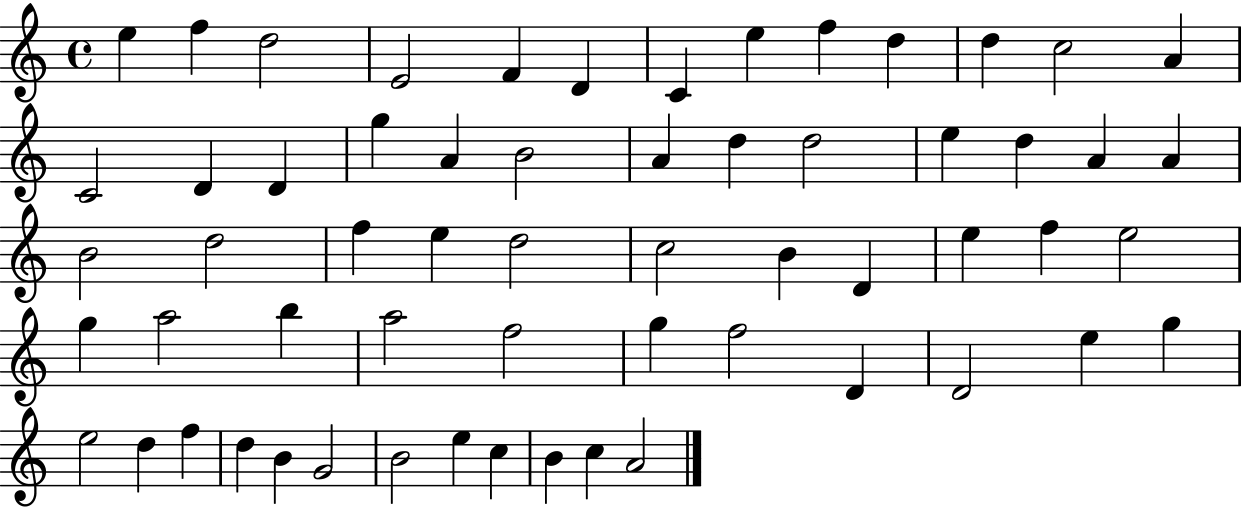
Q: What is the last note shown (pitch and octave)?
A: A4